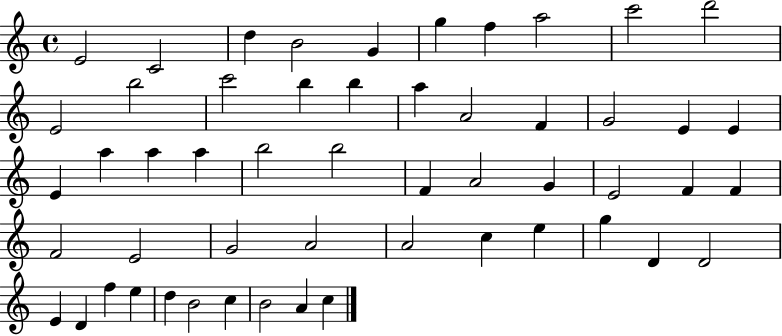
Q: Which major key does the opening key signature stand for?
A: C major